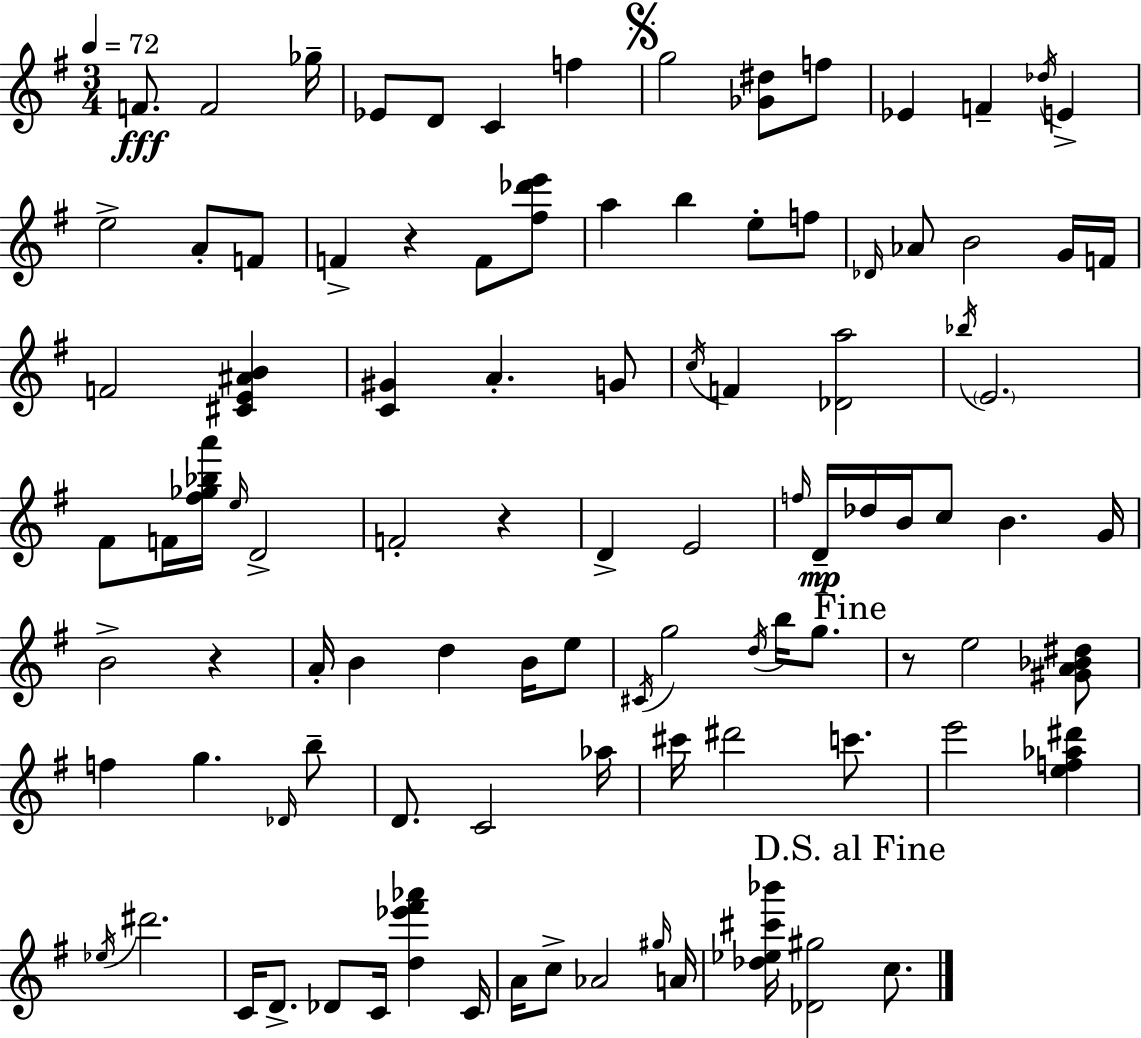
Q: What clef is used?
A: treble